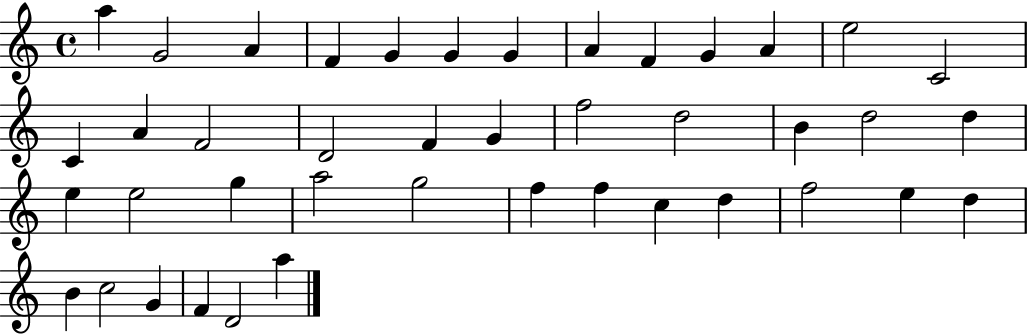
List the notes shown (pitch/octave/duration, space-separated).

A5/q G4/h A4/q F4/q G4/q G4/q G4/q A4/q F4/q G4/q A4/q E5/h C4/h C4/q A4/q F4/h D4/h F4/q G4/q F5/h D5/h B4/q D5/h D5/q E5/q E5/h G5/q A5/h G5/h F5/q F5/q C5/q D5/q F5/h E5/q D5/q B4/q C5/h G4/q F4/q D4/h A5/q